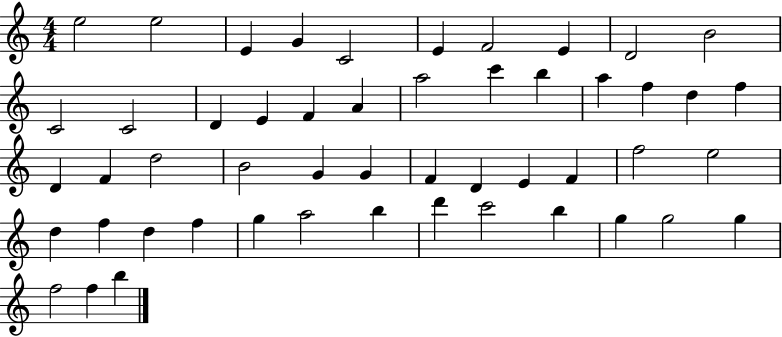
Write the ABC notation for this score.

X:1
T:
M:4/4
L:1/8
K:C
e4 e4 | E2 G2 C4 | E2 F4 E2 | D4 B4 |
C4 C4 | D2 E2 F2 A2 | a4 c'2 b2 | a2 f2 d2 f2 |
D2 F2 d4 | B4 G2 G2 | F2 D2 E2 F2 | f4 e4 |
d2 f2 d2 f2 | g2 a4 b2 | d'2 c'4 b2 | g2 g4 g2 |
f4 f2 b2 |]